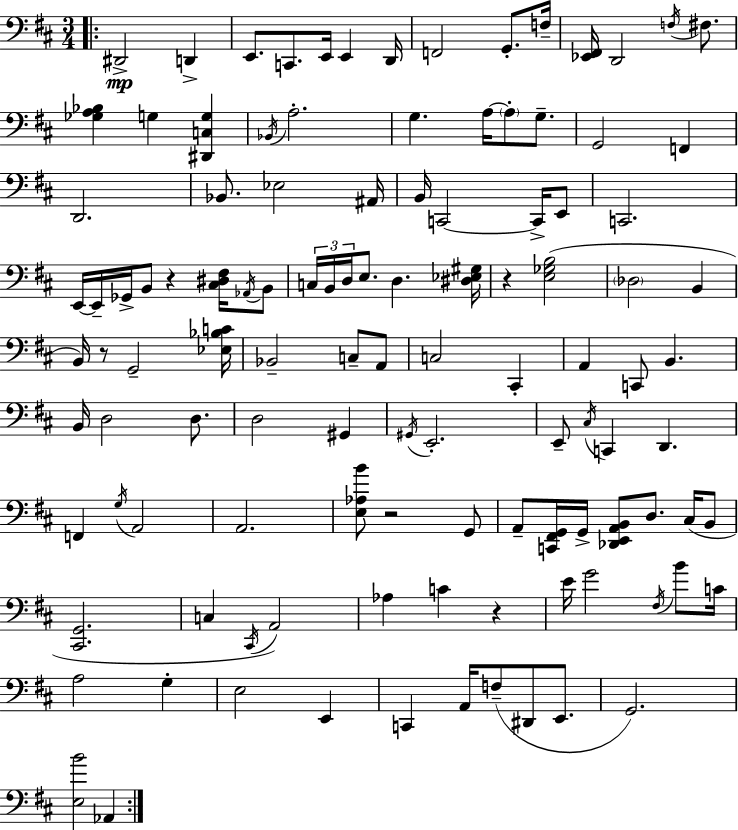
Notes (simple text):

D#2/h D2/q E2/e. C2/e. E2/s E2/q D2/s F2/h G2/e. F3/s [Eb2,F#2]/s D2/h {F3/s} F#3/e. [Gb3,A3,Bb3]/q G3/q [D#2,C3,G3]/q {Bb2/s} A3/h. G3/q. A3/s A3/e G3/e. G2/h F2/q D2/h. Bb2/e. Eb3/h A#2/s B2/s C2/h C2/s E2/e C2/h. E2/s E2/s Gb2/s B2/e R/q [C#3,D#3,F#3]/s {Ab2/s} B2/e 3(C3/s B2/s D3/s) E3/e. D3/q. [D#3,Eb3,G#3]/s R/q [E3,Gb3,B3]/h Db3/h B2/q B2/s R/e G2/h [Eb3,Bb3,C4]/s Bb2/h C3/e A2/e C3/h C#2/q A2/q C2/e B2/q. B2/s D3/h D3/e. D3/h G#2/q {G#2/s} E2/h. E2/e {C#3/s} C2/q D2/q. F2/q {G3/s} A2/h A2/h. [E3,Ab3,B4]/e R/h G2/e A2/e [C2,F#2,G2]/s G2/s [Db2,E2,A2,B2]/e D3/e. C#3/s B2/e [C#2,G2]/h. C3/q {C#2/s} A2/h Ab3/q C4/q R/q E4/s G4/h {F#3/s} B4/e C4/s A3/h G3/q E3/h E2/q C2/q A2/s F3/e D#2/e E2/e. G2/h. [E3,B4]/h Ab2/q